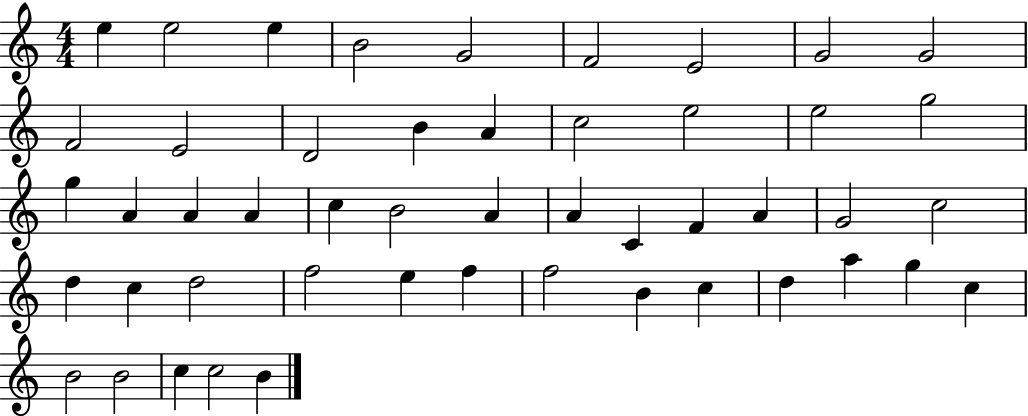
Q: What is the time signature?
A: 4/4